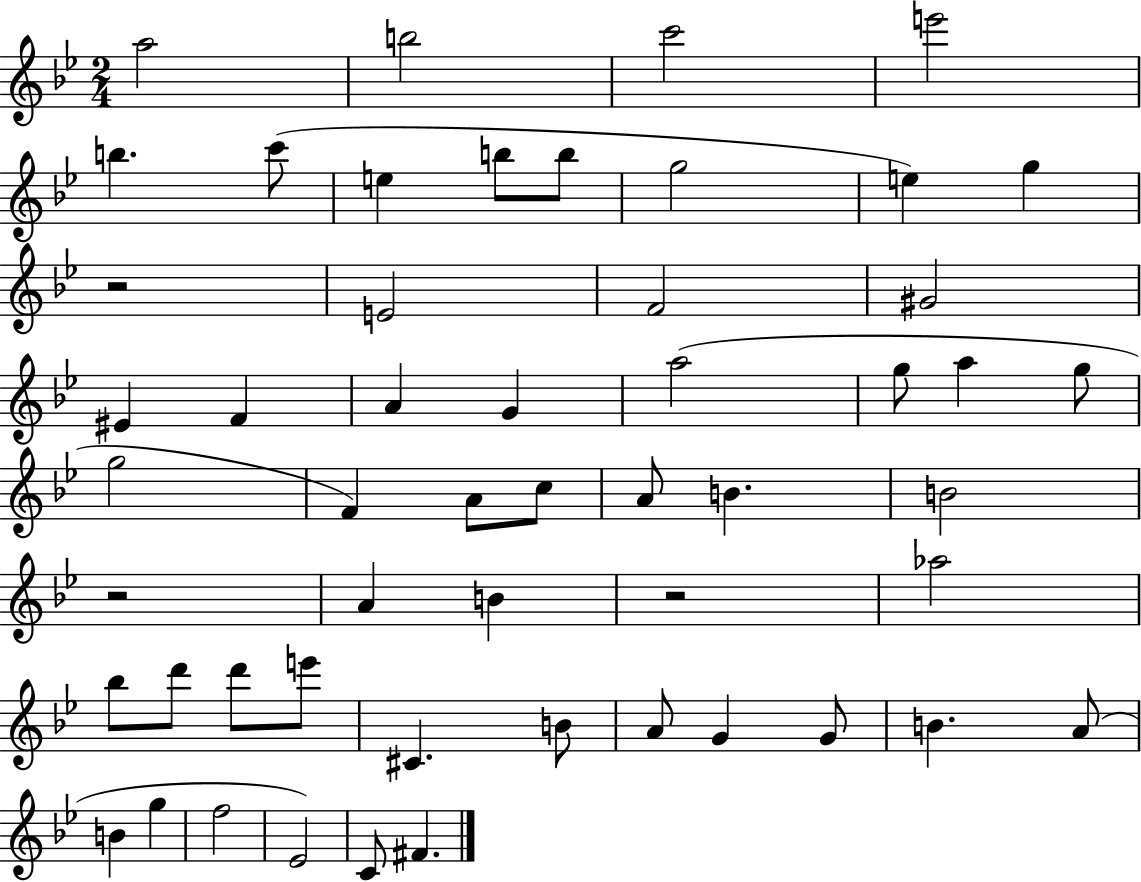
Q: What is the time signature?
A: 2/4